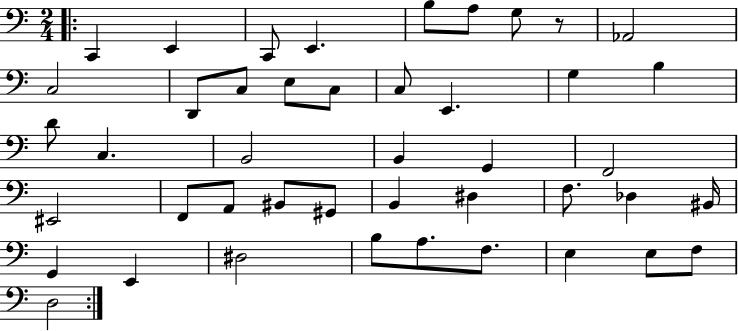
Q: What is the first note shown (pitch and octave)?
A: C2